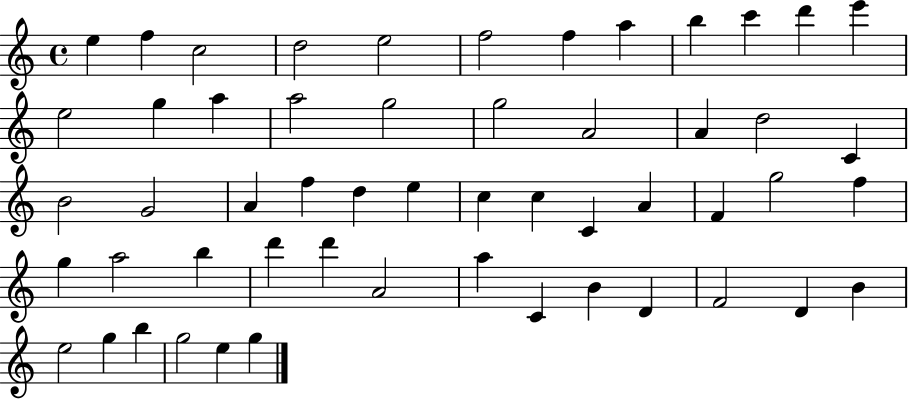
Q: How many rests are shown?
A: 0